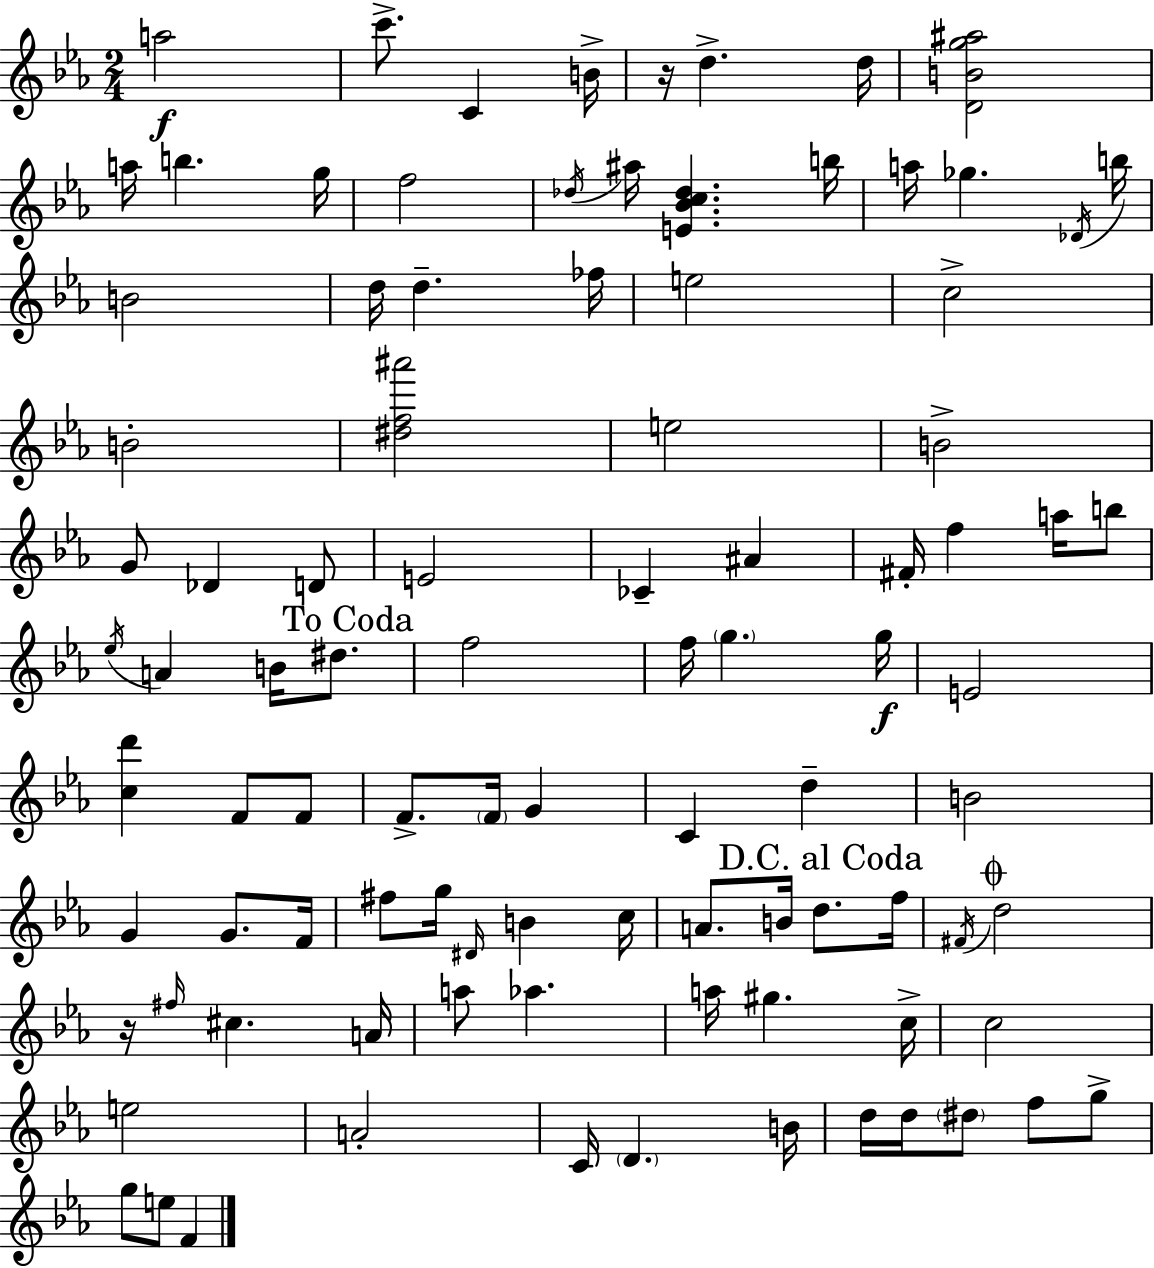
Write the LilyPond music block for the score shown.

{
  \clef treble
  \numericTimeSignature
  \time 2/4
  \key c \minor
  a''2\f | c'''8.-> c'4 b'16-> | r16 d''4.-> d''16 | <d' b' g'' ais''>2 | \break a''16 b''4. g''16 | f''2 | \acciaccatura { des''16 } ais''16 <e' bes' c'' des''>4. b''16 | a''16 ges''4. \acciaccatura { des'16 } b''16 | \break b'2 | d''16 d''4.-- fes''16 | e''2 | c''2-> | \break b'2-. | <dis'' f'' ais'''>2 | e''2 | b'2-> | \break g'8 des'4 d'8 | e'2 | ces'4-- ais'4 | fis'16-. f''4 a''16 b''8 | \break \acciaccatura { ees''16 } a'4 b'16 dis''8. | \once \override Score.RehearsalMark.break-visibility = #begin-of-line-invisible \once \override Score.RehearsalMark.self-alignment-X = #RIGHT \mark "To Coda" f''2 | f''16 \parenthesize g''4. g''16\f | e'2 | \break <c'' d'''>4 f'8 f'8 | f'8.-> \parenthesize f'16 g'4 | c'4 d''4-- | b'2 | \break g'4 g'8. f'16 | fis''8 g''16 \grace { dis'16 } b'4 c''16 | a'8. b'16 d''8. f''16 | \once \override Score.RehearsalMark.break-visibility = #begin-of-line-invisible \once \override Score.RehearsalMark.self-alignment-X = #RIGHT \mark "D.C. al Coda" \acciaccatura { fis'16 } <>^\markup { \musicglyph "scripts.coda" } d''2 | \break r16 \grace { fis''16 } cis''4. a'16 | a''8 aes''4. | a''16 gis''4. c''16-> | c''2 | \break e''2 | a'2-. | c'16 \parenthesize d'4. b'16 | d''16 d''16 \parenthesize dis''8 f''8 g''8-> | \break g''8 e''8 f'4 | \bar "|."
}